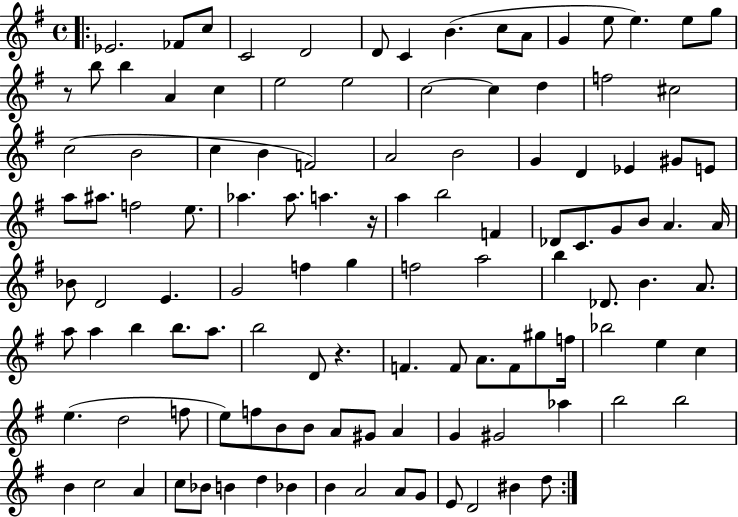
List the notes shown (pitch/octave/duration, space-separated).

Eb4/h. Fb4/e C5/e C4/h D4/h D4/e C4/q B4/q. C5/e A4/e G4/q E5/e E5/q. E5/e G5/e R/e B5/e B5/q A4/q C5/q E5/h E5/h C5/h C5/q D5/q F5/h C#5/h C5/h B4/h C5/q B4/q F4/h A4/h B4/h G4/q D4/q Eb4/q G#4/e E4/e A5/e A#5/e. F5/h E5/e. Ab5/q. Ab5/e. A5/q. R/s A5/q B5/h F4/q Db4/e C4/e. G4/e B4/e A4/q. A4/s Bb4/e D4/h E4/q. G4/h F5/q G5/q F5/h A5/h B5/q Db4/e. B4/q. A4/e. A5/e A5/q B5/q B5/e. A5/e. B5/h D4/e R/q. F4/q. F4/e A4/e. F4/e G#5/e F5/s Bb5/h E5/q C5/q E5/q. D5/h F5/e E5/e F5/e B4/e B4/e A4/e G#4/e A4/q G4/q G#4/h Ab5/q B5/h B5/h B4/q C5/h A4/q C5/e Bb4/e B4/q D5/q Bb4/q B4/q A4/h A4/e G4/e E4/e D4/h B#4/q D5/e